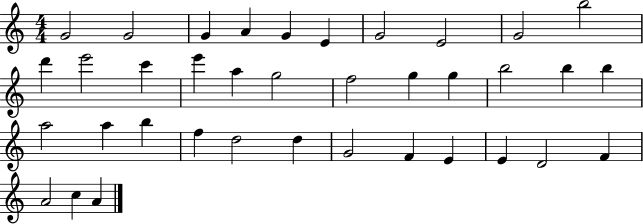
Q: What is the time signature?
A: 4/4